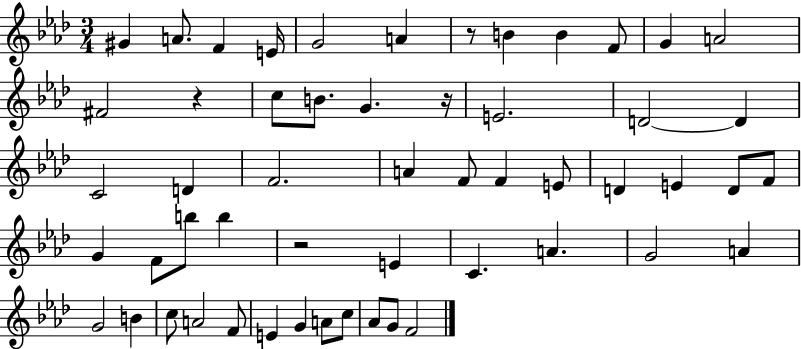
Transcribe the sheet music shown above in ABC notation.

X:1
T:
M:3/4
L:1/8
K:Ab
^G2 =A3/2 F2 =E/2 | G4 =A2 | z =B2 =B2 F | G2 =A4 |
^F4 z2 | c =B3/2 G3 z/2 | =E6 | =D4- =D2 |
C4 =D2 | F6 | =A2 F F2 =E | =D2 =E2 =D F |
G2 F =b =b2 | z4 =E2 | C3 =A3 | G4 =A2 |
G4 =B2 | c =A4 F | =E2 G2 =A c | A G F4 |]